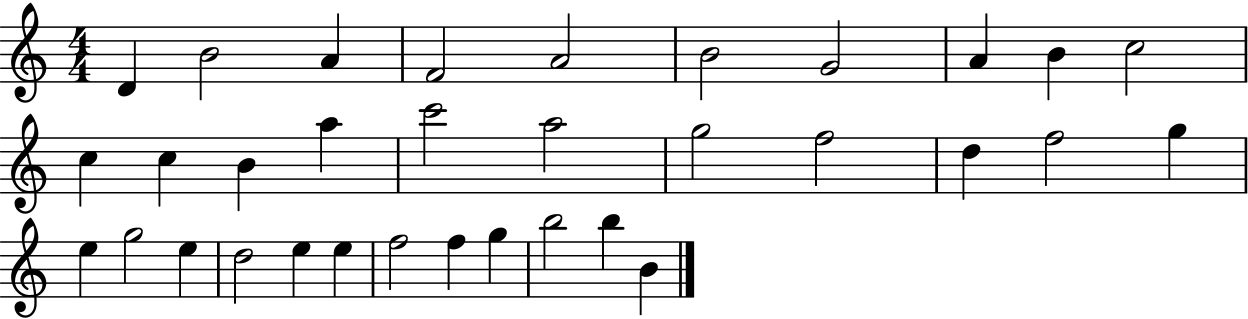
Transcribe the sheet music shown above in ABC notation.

X:1
T:
M:4/4
L:1/8
K:C
D2 B4 A2 | F4 A4 | B4 G4 | A2 B2 c4 |
c2 c2 B2 a2 | c'4 a4 | g4 f4 | d2 f4 g2 |
e2 g4 e2 | d4 e2 e2 | f4 f2 g2 | b4 b2 B2 |]